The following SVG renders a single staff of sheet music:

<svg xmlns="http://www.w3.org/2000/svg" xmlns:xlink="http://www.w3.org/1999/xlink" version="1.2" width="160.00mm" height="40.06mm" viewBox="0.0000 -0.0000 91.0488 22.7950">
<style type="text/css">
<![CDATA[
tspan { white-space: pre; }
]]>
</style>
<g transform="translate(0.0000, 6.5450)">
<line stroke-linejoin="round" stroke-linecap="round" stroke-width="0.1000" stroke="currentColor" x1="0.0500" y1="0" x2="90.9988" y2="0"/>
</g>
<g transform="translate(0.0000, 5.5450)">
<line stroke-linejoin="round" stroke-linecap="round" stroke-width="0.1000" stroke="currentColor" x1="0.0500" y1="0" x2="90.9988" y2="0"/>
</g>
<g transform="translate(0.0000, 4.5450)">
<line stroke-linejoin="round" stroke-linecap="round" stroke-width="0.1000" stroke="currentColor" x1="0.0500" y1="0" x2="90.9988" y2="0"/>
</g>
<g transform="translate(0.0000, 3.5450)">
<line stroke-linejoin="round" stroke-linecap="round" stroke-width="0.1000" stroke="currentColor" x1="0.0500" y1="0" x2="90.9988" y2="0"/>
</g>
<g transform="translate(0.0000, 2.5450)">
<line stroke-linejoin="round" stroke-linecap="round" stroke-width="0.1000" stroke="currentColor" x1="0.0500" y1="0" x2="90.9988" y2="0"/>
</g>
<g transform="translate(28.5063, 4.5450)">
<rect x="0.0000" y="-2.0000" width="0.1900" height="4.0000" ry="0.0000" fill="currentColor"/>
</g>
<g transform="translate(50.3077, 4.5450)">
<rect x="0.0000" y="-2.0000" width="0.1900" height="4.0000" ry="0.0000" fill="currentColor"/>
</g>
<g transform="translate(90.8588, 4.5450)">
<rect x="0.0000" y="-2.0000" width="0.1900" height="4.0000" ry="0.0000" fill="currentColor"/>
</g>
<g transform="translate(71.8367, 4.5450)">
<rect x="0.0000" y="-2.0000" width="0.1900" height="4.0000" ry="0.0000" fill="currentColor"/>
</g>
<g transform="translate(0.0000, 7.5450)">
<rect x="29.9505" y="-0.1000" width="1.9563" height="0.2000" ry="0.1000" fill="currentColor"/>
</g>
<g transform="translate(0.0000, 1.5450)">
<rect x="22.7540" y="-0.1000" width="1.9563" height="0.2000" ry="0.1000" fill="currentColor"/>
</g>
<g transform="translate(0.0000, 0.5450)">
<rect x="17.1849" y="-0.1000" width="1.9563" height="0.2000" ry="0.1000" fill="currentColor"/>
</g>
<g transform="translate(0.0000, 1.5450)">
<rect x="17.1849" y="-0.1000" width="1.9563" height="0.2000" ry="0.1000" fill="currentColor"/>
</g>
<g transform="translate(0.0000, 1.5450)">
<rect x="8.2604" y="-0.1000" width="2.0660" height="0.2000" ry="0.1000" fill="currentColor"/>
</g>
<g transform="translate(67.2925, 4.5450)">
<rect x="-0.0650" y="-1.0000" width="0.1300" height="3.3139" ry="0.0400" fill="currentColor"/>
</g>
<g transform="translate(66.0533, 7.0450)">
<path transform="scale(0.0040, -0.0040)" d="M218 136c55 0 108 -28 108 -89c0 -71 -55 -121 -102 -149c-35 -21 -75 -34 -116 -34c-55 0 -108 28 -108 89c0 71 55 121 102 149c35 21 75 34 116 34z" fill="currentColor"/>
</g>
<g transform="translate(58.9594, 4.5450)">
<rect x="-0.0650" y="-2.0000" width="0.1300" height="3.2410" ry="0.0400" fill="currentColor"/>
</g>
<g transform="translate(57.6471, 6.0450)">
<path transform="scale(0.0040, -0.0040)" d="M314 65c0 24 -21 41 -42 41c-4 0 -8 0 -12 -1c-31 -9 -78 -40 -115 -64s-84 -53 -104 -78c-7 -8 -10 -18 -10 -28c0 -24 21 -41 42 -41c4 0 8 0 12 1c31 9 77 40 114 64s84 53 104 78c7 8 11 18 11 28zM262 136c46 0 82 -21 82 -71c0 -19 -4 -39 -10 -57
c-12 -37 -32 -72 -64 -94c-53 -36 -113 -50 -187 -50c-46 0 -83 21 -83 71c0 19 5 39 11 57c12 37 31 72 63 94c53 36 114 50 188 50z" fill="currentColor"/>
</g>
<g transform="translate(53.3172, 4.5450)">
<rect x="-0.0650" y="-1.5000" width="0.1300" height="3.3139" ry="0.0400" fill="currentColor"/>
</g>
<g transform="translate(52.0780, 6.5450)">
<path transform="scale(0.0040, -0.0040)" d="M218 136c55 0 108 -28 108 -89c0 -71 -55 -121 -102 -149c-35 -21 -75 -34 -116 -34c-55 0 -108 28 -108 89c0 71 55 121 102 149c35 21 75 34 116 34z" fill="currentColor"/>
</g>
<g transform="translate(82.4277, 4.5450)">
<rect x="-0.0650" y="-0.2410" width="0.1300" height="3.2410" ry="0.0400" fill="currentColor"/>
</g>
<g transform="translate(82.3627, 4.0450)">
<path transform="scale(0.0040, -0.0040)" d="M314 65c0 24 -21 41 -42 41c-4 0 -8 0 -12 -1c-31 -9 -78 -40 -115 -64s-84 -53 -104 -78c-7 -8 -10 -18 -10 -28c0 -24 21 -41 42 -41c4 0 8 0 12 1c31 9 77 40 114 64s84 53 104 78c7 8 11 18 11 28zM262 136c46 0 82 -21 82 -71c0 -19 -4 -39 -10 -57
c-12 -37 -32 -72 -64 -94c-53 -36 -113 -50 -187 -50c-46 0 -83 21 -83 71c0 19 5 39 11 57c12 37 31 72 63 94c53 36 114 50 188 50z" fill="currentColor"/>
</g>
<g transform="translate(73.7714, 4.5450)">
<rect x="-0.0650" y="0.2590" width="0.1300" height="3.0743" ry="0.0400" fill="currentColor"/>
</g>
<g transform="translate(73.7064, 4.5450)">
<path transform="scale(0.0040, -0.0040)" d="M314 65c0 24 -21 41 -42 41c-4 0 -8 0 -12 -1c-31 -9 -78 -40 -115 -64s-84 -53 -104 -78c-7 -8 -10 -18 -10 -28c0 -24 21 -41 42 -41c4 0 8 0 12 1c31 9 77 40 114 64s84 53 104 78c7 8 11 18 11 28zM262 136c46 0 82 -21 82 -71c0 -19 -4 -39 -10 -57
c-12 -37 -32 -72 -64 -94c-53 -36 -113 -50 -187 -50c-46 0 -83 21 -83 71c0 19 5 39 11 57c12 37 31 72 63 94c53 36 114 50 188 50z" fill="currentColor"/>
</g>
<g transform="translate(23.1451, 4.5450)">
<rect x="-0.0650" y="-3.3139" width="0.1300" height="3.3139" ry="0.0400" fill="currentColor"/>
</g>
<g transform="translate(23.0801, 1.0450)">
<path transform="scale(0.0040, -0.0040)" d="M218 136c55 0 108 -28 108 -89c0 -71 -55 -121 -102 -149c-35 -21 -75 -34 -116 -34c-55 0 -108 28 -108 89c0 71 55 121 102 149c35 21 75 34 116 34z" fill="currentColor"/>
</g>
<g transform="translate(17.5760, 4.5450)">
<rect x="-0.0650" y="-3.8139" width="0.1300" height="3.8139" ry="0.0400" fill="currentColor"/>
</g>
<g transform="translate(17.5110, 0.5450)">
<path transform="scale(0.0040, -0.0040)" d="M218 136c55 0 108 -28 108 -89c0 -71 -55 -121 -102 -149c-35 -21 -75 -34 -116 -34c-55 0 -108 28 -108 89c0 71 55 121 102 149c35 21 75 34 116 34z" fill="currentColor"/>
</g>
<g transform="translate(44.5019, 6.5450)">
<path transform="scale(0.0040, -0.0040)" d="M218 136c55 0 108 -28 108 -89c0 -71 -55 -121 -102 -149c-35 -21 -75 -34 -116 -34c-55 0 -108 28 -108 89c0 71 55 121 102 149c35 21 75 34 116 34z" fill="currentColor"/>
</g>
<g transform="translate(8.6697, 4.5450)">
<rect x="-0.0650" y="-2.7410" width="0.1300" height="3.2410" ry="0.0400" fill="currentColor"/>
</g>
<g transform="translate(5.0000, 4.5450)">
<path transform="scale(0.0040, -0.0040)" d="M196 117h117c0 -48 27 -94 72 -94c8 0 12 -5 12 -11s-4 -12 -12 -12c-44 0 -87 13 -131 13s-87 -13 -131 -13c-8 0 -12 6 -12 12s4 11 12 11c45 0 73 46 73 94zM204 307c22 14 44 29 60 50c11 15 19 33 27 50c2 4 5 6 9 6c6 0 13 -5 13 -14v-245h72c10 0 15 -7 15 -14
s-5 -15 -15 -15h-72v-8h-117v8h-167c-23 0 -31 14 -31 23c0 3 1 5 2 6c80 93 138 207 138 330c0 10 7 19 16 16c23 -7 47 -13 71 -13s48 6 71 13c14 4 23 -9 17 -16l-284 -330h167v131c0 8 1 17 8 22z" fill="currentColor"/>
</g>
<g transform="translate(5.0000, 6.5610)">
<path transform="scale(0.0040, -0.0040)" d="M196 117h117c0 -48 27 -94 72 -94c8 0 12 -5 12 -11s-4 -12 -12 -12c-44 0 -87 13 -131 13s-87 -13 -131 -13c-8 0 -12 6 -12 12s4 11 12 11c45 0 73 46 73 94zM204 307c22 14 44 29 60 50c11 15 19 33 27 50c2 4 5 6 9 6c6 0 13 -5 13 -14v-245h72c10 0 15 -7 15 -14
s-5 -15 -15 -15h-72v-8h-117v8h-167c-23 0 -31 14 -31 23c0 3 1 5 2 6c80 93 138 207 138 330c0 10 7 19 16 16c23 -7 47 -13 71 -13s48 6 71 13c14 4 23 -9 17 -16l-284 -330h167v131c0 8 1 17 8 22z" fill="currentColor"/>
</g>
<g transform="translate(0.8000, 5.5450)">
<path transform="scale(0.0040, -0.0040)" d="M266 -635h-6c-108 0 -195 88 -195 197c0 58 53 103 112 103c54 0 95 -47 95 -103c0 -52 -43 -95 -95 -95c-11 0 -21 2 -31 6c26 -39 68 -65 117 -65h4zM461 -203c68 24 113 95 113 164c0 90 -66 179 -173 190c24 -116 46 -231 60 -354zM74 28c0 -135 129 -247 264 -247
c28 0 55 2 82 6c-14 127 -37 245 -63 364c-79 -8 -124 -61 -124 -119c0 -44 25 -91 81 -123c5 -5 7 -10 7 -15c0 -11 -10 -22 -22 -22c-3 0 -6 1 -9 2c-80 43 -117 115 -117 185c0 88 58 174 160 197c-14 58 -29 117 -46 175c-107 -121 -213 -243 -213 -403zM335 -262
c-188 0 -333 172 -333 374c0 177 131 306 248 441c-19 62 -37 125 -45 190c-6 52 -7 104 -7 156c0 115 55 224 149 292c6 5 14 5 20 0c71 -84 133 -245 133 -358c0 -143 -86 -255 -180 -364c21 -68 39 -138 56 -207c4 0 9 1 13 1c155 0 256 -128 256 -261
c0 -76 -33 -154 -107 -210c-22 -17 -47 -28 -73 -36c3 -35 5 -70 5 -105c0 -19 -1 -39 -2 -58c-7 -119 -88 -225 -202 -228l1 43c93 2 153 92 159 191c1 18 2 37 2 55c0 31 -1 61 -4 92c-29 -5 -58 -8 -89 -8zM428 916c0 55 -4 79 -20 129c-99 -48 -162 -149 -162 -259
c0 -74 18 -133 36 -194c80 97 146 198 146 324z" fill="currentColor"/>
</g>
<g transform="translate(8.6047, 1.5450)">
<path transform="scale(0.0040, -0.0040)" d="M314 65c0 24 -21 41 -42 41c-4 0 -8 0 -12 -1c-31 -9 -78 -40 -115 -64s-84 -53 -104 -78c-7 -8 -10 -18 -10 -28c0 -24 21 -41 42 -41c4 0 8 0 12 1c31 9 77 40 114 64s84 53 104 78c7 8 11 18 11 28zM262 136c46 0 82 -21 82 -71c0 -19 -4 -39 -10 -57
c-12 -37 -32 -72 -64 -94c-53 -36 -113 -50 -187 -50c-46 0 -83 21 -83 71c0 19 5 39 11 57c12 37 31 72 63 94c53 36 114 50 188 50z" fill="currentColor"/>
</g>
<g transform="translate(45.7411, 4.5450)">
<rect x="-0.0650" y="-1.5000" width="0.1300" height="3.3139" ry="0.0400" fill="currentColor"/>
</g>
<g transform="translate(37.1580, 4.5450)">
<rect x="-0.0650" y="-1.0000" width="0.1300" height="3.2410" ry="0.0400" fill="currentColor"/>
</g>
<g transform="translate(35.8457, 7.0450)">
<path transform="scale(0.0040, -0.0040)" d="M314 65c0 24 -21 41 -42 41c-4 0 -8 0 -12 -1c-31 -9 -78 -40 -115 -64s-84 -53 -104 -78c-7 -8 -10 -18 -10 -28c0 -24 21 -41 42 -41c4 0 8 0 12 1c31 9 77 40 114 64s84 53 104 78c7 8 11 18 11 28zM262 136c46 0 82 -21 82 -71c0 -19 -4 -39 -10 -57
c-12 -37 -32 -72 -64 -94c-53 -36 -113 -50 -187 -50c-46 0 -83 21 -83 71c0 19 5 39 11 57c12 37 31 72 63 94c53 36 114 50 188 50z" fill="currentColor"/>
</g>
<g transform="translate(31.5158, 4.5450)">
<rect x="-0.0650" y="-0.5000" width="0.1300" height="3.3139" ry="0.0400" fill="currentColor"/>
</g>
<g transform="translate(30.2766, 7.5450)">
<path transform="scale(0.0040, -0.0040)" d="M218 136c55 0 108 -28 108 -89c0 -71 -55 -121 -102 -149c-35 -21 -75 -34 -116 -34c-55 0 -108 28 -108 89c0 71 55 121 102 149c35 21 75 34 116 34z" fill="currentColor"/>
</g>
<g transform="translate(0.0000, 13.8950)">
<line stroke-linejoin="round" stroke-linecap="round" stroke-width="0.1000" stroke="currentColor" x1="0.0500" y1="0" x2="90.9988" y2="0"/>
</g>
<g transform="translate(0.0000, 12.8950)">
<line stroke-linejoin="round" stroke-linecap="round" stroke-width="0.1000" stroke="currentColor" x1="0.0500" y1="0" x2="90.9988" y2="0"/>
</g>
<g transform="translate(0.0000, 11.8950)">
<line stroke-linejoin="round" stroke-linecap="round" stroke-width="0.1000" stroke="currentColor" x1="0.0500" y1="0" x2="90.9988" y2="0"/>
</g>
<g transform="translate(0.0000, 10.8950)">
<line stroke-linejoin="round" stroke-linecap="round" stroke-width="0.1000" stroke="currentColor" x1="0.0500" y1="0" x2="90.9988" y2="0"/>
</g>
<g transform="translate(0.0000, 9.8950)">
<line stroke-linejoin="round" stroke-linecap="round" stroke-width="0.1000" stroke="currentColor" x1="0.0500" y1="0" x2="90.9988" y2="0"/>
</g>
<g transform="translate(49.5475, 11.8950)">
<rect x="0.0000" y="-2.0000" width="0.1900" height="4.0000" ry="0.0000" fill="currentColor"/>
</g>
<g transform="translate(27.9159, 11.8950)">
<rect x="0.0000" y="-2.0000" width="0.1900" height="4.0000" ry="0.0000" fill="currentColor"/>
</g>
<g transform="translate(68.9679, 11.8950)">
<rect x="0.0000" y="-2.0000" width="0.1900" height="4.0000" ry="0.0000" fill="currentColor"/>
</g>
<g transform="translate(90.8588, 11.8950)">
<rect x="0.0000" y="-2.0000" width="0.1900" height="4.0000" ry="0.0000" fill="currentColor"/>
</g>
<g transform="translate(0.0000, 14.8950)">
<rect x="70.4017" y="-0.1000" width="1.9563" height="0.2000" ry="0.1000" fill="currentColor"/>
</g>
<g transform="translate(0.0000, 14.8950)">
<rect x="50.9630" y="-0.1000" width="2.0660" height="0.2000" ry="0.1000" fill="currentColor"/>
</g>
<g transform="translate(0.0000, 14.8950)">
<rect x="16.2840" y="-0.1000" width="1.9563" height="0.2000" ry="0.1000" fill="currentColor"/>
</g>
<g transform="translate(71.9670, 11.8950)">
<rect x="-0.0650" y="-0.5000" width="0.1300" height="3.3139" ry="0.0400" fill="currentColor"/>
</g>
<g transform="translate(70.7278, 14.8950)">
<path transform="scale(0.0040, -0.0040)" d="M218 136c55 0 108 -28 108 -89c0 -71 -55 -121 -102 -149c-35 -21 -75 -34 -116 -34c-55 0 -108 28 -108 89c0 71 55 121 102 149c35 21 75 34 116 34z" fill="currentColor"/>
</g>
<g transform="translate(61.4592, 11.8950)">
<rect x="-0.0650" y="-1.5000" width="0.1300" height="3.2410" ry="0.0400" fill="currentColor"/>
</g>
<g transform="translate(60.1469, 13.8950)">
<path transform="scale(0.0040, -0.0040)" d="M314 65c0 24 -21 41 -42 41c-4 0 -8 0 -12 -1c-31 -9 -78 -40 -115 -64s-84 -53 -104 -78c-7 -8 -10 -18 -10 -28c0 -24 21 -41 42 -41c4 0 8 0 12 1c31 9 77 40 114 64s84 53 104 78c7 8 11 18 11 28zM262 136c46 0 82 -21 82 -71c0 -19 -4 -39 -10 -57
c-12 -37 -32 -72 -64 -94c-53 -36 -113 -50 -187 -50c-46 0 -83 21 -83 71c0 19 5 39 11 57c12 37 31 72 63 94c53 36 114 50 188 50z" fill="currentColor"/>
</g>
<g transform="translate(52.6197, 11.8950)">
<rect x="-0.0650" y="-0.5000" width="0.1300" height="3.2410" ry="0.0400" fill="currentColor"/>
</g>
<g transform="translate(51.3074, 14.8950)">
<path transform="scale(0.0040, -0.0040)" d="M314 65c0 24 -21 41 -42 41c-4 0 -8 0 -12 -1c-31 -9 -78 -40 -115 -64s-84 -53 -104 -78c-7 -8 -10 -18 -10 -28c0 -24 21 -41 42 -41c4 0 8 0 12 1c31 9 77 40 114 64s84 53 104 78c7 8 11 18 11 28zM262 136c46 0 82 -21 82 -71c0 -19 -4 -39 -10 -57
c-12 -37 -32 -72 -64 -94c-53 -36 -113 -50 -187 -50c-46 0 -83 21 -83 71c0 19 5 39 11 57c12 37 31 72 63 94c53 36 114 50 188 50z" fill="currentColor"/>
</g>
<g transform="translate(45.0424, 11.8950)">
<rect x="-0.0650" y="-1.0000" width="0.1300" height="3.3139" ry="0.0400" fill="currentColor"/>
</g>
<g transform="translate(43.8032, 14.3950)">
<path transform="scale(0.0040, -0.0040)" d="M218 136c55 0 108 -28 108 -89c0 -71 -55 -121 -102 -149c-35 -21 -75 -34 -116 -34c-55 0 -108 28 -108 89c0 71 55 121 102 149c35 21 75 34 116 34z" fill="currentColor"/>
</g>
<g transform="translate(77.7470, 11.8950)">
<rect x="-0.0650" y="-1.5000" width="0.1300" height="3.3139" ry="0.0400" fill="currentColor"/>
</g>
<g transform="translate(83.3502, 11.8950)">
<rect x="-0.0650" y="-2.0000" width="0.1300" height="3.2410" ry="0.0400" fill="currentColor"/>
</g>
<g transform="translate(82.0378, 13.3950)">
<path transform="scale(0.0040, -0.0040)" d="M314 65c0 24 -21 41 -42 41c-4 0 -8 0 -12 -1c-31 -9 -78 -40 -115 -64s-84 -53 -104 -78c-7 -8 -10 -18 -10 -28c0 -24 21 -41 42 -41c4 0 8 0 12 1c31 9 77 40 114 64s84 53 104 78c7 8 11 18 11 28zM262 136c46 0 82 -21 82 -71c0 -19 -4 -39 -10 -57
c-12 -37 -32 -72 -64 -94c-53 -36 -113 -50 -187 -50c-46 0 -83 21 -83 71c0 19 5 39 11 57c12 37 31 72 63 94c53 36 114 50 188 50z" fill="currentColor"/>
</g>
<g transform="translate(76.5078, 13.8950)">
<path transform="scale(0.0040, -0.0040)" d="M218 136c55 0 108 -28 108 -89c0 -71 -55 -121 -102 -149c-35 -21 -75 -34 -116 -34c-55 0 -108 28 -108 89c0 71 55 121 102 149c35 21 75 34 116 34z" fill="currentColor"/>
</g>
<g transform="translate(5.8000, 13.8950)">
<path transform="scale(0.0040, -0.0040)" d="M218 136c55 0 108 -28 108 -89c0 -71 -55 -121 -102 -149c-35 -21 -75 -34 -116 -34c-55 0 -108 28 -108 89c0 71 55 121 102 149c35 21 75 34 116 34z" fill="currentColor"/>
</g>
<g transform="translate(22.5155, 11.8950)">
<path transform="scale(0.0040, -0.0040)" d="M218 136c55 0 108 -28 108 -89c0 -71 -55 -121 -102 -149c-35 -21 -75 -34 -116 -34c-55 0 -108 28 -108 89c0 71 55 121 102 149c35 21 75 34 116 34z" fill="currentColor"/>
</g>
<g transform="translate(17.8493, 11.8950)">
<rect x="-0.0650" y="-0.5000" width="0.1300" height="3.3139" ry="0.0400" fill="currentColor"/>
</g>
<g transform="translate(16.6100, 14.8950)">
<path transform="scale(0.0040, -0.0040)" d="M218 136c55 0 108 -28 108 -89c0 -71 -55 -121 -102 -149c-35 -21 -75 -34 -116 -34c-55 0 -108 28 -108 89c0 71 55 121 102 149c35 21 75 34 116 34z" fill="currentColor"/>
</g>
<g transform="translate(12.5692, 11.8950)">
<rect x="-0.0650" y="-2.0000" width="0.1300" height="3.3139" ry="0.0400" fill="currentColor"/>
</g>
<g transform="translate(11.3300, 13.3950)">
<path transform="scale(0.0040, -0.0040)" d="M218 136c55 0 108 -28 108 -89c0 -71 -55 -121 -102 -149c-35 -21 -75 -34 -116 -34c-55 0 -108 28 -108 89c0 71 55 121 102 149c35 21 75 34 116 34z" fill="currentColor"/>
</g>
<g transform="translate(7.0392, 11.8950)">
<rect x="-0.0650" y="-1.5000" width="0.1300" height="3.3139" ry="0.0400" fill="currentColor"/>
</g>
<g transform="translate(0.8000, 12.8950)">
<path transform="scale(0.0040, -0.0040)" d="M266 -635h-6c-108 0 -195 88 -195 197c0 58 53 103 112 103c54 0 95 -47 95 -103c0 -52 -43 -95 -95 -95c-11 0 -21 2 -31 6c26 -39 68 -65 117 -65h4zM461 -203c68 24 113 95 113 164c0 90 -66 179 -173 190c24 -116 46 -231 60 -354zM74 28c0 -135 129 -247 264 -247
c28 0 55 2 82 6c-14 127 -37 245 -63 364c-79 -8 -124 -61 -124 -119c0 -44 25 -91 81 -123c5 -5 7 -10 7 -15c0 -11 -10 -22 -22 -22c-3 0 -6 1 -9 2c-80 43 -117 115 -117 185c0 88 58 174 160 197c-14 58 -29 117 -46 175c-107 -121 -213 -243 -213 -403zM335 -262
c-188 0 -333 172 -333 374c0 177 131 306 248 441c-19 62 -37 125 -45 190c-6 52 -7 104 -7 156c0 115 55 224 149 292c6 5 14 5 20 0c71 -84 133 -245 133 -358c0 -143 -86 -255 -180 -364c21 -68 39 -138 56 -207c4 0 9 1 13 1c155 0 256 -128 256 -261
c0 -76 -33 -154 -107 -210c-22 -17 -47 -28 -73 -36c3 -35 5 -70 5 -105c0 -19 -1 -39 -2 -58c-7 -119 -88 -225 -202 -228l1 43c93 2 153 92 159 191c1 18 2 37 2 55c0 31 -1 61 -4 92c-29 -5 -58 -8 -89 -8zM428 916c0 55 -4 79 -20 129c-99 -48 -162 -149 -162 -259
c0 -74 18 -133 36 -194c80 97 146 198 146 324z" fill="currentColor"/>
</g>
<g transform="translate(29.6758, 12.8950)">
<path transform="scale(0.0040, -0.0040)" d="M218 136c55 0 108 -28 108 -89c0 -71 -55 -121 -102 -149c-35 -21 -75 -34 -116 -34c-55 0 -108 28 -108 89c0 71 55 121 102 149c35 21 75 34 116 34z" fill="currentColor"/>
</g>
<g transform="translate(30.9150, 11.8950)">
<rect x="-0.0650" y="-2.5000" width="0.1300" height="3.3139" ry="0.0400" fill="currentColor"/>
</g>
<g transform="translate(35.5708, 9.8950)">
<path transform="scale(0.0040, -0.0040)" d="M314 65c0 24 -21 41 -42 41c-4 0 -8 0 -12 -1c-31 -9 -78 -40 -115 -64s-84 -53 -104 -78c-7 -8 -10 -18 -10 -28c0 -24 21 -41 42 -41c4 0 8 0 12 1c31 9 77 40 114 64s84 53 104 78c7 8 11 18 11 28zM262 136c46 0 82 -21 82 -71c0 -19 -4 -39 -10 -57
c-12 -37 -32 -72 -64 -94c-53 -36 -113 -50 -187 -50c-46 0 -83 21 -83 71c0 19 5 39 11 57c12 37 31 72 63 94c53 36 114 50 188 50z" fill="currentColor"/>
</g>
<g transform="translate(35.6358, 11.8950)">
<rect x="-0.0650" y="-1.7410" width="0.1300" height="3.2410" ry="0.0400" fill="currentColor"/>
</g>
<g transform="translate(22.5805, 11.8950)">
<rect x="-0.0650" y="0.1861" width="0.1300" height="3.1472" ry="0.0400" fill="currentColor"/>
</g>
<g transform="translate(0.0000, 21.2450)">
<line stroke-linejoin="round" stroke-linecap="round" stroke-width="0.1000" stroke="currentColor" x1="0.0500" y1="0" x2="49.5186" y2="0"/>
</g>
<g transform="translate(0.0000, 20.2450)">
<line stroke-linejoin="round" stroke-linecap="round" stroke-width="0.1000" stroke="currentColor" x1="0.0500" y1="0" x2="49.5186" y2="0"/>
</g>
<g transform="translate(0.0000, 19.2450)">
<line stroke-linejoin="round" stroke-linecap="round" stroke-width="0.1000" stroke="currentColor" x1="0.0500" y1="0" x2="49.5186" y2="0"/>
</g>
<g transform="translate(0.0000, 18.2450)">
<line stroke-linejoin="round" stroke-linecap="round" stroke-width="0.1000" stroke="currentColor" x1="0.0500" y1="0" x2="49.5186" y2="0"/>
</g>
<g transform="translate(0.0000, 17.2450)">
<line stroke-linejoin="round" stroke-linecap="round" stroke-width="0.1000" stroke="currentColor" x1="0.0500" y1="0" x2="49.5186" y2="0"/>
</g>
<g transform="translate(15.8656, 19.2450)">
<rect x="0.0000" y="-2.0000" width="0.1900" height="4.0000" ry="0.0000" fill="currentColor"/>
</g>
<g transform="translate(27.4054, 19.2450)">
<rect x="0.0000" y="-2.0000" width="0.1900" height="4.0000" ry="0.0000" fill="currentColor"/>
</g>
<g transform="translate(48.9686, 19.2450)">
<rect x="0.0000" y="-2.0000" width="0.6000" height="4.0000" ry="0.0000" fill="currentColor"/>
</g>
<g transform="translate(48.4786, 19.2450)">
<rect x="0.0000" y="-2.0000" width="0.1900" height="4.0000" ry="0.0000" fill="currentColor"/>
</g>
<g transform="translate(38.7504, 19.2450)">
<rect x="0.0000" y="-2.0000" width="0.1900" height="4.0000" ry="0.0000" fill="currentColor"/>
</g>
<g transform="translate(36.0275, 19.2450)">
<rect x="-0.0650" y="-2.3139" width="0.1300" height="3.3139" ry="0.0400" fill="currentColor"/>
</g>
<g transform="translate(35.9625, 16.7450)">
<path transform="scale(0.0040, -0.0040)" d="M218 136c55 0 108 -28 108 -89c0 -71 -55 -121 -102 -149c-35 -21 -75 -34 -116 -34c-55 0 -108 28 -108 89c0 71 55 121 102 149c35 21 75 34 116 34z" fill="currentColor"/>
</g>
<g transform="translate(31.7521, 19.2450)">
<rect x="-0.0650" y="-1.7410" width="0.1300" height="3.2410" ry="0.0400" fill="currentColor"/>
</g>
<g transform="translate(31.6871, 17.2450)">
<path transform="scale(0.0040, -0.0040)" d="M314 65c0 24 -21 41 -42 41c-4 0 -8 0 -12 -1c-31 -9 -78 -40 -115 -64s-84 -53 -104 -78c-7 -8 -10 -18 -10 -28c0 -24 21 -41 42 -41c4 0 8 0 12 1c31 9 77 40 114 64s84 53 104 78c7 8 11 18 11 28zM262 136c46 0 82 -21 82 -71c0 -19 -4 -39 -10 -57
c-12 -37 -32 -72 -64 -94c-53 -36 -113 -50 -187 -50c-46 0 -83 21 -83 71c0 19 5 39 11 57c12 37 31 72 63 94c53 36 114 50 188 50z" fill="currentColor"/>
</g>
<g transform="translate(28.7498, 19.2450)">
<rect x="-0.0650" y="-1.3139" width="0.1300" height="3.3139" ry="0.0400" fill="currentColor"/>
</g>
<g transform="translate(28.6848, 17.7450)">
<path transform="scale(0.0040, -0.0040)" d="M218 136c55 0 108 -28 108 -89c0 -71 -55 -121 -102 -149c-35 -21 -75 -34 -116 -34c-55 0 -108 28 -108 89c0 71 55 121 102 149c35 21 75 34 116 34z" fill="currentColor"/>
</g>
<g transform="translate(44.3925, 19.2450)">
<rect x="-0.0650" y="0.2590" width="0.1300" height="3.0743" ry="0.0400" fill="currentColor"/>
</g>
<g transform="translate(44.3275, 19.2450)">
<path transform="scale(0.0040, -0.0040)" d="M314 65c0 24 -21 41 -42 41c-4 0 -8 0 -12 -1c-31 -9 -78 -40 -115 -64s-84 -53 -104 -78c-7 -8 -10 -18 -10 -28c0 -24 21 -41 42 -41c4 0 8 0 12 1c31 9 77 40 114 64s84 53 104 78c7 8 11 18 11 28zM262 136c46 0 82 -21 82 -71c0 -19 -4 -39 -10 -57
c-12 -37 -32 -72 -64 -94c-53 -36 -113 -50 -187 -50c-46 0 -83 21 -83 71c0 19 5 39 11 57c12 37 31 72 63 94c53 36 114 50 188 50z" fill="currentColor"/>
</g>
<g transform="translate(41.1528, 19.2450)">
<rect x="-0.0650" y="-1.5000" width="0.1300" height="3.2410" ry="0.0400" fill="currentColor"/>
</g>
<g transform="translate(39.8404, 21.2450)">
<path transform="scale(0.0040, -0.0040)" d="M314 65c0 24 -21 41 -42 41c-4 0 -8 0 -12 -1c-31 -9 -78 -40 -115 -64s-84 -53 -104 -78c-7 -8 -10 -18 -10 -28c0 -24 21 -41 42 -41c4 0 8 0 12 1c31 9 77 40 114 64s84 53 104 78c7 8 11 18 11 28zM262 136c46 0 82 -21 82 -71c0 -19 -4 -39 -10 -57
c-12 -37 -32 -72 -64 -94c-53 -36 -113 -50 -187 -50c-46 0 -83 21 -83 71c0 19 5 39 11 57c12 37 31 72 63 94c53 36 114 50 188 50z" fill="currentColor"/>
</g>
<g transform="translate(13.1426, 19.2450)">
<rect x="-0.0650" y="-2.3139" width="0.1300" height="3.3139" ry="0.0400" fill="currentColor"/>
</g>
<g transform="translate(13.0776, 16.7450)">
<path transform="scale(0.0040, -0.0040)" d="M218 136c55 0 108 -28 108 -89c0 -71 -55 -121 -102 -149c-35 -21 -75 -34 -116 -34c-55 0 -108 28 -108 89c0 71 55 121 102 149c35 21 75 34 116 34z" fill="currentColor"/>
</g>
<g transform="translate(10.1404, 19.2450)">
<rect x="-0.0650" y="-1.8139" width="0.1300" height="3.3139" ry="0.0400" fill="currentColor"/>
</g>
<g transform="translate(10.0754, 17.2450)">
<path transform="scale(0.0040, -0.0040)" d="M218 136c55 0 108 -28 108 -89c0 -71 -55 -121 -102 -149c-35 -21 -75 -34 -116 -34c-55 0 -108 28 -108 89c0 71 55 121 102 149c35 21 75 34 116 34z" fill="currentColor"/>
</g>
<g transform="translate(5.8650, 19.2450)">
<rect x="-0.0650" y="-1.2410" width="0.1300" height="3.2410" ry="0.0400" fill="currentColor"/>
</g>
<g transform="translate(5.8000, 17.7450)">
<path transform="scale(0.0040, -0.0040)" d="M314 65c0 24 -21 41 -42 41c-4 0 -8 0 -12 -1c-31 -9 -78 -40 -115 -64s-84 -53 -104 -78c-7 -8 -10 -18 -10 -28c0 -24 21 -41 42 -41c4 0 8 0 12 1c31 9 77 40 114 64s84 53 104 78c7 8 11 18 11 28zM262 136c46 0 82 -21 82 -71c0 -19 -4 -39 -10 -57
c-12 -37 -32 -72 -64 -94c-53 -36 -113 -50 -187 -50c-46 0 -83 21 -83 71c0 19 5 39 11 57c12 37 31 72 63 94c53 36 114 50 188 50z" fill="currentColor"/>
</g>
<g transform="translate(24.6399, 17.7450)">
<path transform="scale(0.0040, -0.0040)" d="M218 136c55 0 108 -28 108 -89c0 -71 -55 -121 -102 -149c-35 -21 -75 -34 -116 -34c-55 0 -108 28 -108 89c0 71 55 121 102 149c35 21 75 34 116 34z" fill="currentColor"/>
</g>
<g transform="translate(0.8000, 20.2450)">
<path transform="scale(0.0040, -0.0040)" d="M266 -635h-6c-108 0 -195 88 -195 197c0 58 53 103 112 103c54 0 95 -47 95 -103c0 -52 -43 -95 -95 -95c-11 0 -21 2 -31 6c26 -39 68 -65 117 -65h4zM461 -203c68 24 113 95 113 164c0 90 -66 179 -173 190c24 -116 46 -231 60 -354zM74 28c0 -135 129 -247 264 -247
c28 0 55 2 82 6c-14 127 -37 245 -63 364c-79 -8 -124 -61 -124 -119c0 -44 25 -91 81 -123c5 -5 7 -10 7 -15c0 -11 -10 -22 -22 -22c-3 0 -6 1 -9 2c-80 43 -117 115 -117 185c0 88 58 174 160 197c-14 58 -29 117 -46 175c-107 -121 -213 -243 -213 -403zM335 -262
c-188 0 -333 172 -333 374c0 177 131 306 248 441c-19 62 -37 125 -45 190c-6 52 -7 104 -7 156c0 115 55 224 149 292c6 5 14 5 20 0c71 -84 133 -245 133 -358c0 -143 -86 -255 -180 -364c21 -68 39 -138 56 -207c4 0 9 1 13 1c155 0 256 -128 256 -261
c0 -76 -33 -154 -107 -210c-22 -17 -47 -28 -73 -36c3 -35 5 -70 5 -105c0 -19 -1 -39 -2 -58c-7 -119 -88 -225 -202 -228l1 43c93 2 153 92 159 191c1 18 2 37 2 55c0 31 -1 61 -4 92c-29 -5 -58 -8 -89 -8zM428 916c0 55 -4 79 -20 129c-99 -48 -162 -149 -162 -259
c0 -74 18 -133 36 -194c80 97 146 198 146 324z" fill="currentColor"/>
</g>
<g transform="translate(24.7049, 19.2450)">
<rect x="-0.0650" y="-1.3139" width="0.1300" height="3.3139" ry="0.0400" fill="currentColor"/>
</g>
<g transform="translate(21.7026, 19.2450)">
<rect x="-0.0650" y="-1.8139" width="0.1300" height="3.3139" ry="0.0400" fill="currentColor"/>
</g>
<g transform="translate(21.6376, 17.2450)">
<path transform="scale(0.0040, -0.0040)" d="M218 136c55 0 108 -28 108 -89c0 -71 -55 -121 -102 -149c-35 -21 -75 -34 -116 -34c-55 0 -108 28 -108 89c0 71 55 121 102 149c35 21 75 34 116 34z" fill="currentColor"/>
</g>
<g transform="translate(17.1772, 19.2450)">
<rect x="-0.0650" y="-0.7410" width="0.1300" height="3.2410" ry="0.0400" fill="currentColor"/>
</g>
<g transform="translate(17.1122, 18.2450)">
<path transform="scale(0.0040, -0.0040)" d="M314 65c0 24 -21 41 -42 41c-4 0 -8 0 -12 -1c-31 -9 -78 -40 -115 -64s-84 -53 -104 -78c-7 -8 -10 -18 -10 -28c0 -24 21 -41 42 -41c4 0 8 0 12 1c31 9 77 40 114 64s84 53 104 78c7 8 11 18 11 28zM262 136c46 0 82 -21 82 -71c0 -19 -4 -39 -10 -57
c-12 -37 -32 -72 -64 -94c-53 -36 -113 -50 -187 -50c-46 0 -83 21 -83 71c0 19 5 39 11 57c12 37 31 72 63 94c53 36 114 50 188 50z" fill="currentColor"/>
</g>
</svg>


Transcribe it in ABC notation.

X:1
T:
M:4/4
L:1/8
K:C
a4 c'2 b2 | C2 D4 E2 | E2 F4 D2 | B4 c4 |
E2 F2 C2 B2 | G2 f4 D2 | C4 E4 | C2 E2 F4 |
e4 f2 g2 | d4 f2 e2 | e2 f4 g2 | E4 B4 |]